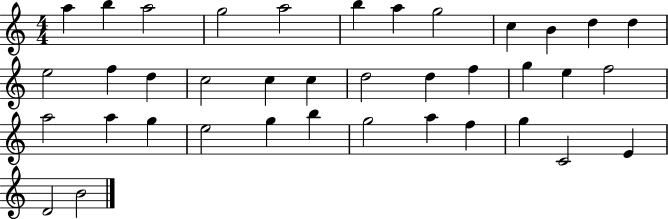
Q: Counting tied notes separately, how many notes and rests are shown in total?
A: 38